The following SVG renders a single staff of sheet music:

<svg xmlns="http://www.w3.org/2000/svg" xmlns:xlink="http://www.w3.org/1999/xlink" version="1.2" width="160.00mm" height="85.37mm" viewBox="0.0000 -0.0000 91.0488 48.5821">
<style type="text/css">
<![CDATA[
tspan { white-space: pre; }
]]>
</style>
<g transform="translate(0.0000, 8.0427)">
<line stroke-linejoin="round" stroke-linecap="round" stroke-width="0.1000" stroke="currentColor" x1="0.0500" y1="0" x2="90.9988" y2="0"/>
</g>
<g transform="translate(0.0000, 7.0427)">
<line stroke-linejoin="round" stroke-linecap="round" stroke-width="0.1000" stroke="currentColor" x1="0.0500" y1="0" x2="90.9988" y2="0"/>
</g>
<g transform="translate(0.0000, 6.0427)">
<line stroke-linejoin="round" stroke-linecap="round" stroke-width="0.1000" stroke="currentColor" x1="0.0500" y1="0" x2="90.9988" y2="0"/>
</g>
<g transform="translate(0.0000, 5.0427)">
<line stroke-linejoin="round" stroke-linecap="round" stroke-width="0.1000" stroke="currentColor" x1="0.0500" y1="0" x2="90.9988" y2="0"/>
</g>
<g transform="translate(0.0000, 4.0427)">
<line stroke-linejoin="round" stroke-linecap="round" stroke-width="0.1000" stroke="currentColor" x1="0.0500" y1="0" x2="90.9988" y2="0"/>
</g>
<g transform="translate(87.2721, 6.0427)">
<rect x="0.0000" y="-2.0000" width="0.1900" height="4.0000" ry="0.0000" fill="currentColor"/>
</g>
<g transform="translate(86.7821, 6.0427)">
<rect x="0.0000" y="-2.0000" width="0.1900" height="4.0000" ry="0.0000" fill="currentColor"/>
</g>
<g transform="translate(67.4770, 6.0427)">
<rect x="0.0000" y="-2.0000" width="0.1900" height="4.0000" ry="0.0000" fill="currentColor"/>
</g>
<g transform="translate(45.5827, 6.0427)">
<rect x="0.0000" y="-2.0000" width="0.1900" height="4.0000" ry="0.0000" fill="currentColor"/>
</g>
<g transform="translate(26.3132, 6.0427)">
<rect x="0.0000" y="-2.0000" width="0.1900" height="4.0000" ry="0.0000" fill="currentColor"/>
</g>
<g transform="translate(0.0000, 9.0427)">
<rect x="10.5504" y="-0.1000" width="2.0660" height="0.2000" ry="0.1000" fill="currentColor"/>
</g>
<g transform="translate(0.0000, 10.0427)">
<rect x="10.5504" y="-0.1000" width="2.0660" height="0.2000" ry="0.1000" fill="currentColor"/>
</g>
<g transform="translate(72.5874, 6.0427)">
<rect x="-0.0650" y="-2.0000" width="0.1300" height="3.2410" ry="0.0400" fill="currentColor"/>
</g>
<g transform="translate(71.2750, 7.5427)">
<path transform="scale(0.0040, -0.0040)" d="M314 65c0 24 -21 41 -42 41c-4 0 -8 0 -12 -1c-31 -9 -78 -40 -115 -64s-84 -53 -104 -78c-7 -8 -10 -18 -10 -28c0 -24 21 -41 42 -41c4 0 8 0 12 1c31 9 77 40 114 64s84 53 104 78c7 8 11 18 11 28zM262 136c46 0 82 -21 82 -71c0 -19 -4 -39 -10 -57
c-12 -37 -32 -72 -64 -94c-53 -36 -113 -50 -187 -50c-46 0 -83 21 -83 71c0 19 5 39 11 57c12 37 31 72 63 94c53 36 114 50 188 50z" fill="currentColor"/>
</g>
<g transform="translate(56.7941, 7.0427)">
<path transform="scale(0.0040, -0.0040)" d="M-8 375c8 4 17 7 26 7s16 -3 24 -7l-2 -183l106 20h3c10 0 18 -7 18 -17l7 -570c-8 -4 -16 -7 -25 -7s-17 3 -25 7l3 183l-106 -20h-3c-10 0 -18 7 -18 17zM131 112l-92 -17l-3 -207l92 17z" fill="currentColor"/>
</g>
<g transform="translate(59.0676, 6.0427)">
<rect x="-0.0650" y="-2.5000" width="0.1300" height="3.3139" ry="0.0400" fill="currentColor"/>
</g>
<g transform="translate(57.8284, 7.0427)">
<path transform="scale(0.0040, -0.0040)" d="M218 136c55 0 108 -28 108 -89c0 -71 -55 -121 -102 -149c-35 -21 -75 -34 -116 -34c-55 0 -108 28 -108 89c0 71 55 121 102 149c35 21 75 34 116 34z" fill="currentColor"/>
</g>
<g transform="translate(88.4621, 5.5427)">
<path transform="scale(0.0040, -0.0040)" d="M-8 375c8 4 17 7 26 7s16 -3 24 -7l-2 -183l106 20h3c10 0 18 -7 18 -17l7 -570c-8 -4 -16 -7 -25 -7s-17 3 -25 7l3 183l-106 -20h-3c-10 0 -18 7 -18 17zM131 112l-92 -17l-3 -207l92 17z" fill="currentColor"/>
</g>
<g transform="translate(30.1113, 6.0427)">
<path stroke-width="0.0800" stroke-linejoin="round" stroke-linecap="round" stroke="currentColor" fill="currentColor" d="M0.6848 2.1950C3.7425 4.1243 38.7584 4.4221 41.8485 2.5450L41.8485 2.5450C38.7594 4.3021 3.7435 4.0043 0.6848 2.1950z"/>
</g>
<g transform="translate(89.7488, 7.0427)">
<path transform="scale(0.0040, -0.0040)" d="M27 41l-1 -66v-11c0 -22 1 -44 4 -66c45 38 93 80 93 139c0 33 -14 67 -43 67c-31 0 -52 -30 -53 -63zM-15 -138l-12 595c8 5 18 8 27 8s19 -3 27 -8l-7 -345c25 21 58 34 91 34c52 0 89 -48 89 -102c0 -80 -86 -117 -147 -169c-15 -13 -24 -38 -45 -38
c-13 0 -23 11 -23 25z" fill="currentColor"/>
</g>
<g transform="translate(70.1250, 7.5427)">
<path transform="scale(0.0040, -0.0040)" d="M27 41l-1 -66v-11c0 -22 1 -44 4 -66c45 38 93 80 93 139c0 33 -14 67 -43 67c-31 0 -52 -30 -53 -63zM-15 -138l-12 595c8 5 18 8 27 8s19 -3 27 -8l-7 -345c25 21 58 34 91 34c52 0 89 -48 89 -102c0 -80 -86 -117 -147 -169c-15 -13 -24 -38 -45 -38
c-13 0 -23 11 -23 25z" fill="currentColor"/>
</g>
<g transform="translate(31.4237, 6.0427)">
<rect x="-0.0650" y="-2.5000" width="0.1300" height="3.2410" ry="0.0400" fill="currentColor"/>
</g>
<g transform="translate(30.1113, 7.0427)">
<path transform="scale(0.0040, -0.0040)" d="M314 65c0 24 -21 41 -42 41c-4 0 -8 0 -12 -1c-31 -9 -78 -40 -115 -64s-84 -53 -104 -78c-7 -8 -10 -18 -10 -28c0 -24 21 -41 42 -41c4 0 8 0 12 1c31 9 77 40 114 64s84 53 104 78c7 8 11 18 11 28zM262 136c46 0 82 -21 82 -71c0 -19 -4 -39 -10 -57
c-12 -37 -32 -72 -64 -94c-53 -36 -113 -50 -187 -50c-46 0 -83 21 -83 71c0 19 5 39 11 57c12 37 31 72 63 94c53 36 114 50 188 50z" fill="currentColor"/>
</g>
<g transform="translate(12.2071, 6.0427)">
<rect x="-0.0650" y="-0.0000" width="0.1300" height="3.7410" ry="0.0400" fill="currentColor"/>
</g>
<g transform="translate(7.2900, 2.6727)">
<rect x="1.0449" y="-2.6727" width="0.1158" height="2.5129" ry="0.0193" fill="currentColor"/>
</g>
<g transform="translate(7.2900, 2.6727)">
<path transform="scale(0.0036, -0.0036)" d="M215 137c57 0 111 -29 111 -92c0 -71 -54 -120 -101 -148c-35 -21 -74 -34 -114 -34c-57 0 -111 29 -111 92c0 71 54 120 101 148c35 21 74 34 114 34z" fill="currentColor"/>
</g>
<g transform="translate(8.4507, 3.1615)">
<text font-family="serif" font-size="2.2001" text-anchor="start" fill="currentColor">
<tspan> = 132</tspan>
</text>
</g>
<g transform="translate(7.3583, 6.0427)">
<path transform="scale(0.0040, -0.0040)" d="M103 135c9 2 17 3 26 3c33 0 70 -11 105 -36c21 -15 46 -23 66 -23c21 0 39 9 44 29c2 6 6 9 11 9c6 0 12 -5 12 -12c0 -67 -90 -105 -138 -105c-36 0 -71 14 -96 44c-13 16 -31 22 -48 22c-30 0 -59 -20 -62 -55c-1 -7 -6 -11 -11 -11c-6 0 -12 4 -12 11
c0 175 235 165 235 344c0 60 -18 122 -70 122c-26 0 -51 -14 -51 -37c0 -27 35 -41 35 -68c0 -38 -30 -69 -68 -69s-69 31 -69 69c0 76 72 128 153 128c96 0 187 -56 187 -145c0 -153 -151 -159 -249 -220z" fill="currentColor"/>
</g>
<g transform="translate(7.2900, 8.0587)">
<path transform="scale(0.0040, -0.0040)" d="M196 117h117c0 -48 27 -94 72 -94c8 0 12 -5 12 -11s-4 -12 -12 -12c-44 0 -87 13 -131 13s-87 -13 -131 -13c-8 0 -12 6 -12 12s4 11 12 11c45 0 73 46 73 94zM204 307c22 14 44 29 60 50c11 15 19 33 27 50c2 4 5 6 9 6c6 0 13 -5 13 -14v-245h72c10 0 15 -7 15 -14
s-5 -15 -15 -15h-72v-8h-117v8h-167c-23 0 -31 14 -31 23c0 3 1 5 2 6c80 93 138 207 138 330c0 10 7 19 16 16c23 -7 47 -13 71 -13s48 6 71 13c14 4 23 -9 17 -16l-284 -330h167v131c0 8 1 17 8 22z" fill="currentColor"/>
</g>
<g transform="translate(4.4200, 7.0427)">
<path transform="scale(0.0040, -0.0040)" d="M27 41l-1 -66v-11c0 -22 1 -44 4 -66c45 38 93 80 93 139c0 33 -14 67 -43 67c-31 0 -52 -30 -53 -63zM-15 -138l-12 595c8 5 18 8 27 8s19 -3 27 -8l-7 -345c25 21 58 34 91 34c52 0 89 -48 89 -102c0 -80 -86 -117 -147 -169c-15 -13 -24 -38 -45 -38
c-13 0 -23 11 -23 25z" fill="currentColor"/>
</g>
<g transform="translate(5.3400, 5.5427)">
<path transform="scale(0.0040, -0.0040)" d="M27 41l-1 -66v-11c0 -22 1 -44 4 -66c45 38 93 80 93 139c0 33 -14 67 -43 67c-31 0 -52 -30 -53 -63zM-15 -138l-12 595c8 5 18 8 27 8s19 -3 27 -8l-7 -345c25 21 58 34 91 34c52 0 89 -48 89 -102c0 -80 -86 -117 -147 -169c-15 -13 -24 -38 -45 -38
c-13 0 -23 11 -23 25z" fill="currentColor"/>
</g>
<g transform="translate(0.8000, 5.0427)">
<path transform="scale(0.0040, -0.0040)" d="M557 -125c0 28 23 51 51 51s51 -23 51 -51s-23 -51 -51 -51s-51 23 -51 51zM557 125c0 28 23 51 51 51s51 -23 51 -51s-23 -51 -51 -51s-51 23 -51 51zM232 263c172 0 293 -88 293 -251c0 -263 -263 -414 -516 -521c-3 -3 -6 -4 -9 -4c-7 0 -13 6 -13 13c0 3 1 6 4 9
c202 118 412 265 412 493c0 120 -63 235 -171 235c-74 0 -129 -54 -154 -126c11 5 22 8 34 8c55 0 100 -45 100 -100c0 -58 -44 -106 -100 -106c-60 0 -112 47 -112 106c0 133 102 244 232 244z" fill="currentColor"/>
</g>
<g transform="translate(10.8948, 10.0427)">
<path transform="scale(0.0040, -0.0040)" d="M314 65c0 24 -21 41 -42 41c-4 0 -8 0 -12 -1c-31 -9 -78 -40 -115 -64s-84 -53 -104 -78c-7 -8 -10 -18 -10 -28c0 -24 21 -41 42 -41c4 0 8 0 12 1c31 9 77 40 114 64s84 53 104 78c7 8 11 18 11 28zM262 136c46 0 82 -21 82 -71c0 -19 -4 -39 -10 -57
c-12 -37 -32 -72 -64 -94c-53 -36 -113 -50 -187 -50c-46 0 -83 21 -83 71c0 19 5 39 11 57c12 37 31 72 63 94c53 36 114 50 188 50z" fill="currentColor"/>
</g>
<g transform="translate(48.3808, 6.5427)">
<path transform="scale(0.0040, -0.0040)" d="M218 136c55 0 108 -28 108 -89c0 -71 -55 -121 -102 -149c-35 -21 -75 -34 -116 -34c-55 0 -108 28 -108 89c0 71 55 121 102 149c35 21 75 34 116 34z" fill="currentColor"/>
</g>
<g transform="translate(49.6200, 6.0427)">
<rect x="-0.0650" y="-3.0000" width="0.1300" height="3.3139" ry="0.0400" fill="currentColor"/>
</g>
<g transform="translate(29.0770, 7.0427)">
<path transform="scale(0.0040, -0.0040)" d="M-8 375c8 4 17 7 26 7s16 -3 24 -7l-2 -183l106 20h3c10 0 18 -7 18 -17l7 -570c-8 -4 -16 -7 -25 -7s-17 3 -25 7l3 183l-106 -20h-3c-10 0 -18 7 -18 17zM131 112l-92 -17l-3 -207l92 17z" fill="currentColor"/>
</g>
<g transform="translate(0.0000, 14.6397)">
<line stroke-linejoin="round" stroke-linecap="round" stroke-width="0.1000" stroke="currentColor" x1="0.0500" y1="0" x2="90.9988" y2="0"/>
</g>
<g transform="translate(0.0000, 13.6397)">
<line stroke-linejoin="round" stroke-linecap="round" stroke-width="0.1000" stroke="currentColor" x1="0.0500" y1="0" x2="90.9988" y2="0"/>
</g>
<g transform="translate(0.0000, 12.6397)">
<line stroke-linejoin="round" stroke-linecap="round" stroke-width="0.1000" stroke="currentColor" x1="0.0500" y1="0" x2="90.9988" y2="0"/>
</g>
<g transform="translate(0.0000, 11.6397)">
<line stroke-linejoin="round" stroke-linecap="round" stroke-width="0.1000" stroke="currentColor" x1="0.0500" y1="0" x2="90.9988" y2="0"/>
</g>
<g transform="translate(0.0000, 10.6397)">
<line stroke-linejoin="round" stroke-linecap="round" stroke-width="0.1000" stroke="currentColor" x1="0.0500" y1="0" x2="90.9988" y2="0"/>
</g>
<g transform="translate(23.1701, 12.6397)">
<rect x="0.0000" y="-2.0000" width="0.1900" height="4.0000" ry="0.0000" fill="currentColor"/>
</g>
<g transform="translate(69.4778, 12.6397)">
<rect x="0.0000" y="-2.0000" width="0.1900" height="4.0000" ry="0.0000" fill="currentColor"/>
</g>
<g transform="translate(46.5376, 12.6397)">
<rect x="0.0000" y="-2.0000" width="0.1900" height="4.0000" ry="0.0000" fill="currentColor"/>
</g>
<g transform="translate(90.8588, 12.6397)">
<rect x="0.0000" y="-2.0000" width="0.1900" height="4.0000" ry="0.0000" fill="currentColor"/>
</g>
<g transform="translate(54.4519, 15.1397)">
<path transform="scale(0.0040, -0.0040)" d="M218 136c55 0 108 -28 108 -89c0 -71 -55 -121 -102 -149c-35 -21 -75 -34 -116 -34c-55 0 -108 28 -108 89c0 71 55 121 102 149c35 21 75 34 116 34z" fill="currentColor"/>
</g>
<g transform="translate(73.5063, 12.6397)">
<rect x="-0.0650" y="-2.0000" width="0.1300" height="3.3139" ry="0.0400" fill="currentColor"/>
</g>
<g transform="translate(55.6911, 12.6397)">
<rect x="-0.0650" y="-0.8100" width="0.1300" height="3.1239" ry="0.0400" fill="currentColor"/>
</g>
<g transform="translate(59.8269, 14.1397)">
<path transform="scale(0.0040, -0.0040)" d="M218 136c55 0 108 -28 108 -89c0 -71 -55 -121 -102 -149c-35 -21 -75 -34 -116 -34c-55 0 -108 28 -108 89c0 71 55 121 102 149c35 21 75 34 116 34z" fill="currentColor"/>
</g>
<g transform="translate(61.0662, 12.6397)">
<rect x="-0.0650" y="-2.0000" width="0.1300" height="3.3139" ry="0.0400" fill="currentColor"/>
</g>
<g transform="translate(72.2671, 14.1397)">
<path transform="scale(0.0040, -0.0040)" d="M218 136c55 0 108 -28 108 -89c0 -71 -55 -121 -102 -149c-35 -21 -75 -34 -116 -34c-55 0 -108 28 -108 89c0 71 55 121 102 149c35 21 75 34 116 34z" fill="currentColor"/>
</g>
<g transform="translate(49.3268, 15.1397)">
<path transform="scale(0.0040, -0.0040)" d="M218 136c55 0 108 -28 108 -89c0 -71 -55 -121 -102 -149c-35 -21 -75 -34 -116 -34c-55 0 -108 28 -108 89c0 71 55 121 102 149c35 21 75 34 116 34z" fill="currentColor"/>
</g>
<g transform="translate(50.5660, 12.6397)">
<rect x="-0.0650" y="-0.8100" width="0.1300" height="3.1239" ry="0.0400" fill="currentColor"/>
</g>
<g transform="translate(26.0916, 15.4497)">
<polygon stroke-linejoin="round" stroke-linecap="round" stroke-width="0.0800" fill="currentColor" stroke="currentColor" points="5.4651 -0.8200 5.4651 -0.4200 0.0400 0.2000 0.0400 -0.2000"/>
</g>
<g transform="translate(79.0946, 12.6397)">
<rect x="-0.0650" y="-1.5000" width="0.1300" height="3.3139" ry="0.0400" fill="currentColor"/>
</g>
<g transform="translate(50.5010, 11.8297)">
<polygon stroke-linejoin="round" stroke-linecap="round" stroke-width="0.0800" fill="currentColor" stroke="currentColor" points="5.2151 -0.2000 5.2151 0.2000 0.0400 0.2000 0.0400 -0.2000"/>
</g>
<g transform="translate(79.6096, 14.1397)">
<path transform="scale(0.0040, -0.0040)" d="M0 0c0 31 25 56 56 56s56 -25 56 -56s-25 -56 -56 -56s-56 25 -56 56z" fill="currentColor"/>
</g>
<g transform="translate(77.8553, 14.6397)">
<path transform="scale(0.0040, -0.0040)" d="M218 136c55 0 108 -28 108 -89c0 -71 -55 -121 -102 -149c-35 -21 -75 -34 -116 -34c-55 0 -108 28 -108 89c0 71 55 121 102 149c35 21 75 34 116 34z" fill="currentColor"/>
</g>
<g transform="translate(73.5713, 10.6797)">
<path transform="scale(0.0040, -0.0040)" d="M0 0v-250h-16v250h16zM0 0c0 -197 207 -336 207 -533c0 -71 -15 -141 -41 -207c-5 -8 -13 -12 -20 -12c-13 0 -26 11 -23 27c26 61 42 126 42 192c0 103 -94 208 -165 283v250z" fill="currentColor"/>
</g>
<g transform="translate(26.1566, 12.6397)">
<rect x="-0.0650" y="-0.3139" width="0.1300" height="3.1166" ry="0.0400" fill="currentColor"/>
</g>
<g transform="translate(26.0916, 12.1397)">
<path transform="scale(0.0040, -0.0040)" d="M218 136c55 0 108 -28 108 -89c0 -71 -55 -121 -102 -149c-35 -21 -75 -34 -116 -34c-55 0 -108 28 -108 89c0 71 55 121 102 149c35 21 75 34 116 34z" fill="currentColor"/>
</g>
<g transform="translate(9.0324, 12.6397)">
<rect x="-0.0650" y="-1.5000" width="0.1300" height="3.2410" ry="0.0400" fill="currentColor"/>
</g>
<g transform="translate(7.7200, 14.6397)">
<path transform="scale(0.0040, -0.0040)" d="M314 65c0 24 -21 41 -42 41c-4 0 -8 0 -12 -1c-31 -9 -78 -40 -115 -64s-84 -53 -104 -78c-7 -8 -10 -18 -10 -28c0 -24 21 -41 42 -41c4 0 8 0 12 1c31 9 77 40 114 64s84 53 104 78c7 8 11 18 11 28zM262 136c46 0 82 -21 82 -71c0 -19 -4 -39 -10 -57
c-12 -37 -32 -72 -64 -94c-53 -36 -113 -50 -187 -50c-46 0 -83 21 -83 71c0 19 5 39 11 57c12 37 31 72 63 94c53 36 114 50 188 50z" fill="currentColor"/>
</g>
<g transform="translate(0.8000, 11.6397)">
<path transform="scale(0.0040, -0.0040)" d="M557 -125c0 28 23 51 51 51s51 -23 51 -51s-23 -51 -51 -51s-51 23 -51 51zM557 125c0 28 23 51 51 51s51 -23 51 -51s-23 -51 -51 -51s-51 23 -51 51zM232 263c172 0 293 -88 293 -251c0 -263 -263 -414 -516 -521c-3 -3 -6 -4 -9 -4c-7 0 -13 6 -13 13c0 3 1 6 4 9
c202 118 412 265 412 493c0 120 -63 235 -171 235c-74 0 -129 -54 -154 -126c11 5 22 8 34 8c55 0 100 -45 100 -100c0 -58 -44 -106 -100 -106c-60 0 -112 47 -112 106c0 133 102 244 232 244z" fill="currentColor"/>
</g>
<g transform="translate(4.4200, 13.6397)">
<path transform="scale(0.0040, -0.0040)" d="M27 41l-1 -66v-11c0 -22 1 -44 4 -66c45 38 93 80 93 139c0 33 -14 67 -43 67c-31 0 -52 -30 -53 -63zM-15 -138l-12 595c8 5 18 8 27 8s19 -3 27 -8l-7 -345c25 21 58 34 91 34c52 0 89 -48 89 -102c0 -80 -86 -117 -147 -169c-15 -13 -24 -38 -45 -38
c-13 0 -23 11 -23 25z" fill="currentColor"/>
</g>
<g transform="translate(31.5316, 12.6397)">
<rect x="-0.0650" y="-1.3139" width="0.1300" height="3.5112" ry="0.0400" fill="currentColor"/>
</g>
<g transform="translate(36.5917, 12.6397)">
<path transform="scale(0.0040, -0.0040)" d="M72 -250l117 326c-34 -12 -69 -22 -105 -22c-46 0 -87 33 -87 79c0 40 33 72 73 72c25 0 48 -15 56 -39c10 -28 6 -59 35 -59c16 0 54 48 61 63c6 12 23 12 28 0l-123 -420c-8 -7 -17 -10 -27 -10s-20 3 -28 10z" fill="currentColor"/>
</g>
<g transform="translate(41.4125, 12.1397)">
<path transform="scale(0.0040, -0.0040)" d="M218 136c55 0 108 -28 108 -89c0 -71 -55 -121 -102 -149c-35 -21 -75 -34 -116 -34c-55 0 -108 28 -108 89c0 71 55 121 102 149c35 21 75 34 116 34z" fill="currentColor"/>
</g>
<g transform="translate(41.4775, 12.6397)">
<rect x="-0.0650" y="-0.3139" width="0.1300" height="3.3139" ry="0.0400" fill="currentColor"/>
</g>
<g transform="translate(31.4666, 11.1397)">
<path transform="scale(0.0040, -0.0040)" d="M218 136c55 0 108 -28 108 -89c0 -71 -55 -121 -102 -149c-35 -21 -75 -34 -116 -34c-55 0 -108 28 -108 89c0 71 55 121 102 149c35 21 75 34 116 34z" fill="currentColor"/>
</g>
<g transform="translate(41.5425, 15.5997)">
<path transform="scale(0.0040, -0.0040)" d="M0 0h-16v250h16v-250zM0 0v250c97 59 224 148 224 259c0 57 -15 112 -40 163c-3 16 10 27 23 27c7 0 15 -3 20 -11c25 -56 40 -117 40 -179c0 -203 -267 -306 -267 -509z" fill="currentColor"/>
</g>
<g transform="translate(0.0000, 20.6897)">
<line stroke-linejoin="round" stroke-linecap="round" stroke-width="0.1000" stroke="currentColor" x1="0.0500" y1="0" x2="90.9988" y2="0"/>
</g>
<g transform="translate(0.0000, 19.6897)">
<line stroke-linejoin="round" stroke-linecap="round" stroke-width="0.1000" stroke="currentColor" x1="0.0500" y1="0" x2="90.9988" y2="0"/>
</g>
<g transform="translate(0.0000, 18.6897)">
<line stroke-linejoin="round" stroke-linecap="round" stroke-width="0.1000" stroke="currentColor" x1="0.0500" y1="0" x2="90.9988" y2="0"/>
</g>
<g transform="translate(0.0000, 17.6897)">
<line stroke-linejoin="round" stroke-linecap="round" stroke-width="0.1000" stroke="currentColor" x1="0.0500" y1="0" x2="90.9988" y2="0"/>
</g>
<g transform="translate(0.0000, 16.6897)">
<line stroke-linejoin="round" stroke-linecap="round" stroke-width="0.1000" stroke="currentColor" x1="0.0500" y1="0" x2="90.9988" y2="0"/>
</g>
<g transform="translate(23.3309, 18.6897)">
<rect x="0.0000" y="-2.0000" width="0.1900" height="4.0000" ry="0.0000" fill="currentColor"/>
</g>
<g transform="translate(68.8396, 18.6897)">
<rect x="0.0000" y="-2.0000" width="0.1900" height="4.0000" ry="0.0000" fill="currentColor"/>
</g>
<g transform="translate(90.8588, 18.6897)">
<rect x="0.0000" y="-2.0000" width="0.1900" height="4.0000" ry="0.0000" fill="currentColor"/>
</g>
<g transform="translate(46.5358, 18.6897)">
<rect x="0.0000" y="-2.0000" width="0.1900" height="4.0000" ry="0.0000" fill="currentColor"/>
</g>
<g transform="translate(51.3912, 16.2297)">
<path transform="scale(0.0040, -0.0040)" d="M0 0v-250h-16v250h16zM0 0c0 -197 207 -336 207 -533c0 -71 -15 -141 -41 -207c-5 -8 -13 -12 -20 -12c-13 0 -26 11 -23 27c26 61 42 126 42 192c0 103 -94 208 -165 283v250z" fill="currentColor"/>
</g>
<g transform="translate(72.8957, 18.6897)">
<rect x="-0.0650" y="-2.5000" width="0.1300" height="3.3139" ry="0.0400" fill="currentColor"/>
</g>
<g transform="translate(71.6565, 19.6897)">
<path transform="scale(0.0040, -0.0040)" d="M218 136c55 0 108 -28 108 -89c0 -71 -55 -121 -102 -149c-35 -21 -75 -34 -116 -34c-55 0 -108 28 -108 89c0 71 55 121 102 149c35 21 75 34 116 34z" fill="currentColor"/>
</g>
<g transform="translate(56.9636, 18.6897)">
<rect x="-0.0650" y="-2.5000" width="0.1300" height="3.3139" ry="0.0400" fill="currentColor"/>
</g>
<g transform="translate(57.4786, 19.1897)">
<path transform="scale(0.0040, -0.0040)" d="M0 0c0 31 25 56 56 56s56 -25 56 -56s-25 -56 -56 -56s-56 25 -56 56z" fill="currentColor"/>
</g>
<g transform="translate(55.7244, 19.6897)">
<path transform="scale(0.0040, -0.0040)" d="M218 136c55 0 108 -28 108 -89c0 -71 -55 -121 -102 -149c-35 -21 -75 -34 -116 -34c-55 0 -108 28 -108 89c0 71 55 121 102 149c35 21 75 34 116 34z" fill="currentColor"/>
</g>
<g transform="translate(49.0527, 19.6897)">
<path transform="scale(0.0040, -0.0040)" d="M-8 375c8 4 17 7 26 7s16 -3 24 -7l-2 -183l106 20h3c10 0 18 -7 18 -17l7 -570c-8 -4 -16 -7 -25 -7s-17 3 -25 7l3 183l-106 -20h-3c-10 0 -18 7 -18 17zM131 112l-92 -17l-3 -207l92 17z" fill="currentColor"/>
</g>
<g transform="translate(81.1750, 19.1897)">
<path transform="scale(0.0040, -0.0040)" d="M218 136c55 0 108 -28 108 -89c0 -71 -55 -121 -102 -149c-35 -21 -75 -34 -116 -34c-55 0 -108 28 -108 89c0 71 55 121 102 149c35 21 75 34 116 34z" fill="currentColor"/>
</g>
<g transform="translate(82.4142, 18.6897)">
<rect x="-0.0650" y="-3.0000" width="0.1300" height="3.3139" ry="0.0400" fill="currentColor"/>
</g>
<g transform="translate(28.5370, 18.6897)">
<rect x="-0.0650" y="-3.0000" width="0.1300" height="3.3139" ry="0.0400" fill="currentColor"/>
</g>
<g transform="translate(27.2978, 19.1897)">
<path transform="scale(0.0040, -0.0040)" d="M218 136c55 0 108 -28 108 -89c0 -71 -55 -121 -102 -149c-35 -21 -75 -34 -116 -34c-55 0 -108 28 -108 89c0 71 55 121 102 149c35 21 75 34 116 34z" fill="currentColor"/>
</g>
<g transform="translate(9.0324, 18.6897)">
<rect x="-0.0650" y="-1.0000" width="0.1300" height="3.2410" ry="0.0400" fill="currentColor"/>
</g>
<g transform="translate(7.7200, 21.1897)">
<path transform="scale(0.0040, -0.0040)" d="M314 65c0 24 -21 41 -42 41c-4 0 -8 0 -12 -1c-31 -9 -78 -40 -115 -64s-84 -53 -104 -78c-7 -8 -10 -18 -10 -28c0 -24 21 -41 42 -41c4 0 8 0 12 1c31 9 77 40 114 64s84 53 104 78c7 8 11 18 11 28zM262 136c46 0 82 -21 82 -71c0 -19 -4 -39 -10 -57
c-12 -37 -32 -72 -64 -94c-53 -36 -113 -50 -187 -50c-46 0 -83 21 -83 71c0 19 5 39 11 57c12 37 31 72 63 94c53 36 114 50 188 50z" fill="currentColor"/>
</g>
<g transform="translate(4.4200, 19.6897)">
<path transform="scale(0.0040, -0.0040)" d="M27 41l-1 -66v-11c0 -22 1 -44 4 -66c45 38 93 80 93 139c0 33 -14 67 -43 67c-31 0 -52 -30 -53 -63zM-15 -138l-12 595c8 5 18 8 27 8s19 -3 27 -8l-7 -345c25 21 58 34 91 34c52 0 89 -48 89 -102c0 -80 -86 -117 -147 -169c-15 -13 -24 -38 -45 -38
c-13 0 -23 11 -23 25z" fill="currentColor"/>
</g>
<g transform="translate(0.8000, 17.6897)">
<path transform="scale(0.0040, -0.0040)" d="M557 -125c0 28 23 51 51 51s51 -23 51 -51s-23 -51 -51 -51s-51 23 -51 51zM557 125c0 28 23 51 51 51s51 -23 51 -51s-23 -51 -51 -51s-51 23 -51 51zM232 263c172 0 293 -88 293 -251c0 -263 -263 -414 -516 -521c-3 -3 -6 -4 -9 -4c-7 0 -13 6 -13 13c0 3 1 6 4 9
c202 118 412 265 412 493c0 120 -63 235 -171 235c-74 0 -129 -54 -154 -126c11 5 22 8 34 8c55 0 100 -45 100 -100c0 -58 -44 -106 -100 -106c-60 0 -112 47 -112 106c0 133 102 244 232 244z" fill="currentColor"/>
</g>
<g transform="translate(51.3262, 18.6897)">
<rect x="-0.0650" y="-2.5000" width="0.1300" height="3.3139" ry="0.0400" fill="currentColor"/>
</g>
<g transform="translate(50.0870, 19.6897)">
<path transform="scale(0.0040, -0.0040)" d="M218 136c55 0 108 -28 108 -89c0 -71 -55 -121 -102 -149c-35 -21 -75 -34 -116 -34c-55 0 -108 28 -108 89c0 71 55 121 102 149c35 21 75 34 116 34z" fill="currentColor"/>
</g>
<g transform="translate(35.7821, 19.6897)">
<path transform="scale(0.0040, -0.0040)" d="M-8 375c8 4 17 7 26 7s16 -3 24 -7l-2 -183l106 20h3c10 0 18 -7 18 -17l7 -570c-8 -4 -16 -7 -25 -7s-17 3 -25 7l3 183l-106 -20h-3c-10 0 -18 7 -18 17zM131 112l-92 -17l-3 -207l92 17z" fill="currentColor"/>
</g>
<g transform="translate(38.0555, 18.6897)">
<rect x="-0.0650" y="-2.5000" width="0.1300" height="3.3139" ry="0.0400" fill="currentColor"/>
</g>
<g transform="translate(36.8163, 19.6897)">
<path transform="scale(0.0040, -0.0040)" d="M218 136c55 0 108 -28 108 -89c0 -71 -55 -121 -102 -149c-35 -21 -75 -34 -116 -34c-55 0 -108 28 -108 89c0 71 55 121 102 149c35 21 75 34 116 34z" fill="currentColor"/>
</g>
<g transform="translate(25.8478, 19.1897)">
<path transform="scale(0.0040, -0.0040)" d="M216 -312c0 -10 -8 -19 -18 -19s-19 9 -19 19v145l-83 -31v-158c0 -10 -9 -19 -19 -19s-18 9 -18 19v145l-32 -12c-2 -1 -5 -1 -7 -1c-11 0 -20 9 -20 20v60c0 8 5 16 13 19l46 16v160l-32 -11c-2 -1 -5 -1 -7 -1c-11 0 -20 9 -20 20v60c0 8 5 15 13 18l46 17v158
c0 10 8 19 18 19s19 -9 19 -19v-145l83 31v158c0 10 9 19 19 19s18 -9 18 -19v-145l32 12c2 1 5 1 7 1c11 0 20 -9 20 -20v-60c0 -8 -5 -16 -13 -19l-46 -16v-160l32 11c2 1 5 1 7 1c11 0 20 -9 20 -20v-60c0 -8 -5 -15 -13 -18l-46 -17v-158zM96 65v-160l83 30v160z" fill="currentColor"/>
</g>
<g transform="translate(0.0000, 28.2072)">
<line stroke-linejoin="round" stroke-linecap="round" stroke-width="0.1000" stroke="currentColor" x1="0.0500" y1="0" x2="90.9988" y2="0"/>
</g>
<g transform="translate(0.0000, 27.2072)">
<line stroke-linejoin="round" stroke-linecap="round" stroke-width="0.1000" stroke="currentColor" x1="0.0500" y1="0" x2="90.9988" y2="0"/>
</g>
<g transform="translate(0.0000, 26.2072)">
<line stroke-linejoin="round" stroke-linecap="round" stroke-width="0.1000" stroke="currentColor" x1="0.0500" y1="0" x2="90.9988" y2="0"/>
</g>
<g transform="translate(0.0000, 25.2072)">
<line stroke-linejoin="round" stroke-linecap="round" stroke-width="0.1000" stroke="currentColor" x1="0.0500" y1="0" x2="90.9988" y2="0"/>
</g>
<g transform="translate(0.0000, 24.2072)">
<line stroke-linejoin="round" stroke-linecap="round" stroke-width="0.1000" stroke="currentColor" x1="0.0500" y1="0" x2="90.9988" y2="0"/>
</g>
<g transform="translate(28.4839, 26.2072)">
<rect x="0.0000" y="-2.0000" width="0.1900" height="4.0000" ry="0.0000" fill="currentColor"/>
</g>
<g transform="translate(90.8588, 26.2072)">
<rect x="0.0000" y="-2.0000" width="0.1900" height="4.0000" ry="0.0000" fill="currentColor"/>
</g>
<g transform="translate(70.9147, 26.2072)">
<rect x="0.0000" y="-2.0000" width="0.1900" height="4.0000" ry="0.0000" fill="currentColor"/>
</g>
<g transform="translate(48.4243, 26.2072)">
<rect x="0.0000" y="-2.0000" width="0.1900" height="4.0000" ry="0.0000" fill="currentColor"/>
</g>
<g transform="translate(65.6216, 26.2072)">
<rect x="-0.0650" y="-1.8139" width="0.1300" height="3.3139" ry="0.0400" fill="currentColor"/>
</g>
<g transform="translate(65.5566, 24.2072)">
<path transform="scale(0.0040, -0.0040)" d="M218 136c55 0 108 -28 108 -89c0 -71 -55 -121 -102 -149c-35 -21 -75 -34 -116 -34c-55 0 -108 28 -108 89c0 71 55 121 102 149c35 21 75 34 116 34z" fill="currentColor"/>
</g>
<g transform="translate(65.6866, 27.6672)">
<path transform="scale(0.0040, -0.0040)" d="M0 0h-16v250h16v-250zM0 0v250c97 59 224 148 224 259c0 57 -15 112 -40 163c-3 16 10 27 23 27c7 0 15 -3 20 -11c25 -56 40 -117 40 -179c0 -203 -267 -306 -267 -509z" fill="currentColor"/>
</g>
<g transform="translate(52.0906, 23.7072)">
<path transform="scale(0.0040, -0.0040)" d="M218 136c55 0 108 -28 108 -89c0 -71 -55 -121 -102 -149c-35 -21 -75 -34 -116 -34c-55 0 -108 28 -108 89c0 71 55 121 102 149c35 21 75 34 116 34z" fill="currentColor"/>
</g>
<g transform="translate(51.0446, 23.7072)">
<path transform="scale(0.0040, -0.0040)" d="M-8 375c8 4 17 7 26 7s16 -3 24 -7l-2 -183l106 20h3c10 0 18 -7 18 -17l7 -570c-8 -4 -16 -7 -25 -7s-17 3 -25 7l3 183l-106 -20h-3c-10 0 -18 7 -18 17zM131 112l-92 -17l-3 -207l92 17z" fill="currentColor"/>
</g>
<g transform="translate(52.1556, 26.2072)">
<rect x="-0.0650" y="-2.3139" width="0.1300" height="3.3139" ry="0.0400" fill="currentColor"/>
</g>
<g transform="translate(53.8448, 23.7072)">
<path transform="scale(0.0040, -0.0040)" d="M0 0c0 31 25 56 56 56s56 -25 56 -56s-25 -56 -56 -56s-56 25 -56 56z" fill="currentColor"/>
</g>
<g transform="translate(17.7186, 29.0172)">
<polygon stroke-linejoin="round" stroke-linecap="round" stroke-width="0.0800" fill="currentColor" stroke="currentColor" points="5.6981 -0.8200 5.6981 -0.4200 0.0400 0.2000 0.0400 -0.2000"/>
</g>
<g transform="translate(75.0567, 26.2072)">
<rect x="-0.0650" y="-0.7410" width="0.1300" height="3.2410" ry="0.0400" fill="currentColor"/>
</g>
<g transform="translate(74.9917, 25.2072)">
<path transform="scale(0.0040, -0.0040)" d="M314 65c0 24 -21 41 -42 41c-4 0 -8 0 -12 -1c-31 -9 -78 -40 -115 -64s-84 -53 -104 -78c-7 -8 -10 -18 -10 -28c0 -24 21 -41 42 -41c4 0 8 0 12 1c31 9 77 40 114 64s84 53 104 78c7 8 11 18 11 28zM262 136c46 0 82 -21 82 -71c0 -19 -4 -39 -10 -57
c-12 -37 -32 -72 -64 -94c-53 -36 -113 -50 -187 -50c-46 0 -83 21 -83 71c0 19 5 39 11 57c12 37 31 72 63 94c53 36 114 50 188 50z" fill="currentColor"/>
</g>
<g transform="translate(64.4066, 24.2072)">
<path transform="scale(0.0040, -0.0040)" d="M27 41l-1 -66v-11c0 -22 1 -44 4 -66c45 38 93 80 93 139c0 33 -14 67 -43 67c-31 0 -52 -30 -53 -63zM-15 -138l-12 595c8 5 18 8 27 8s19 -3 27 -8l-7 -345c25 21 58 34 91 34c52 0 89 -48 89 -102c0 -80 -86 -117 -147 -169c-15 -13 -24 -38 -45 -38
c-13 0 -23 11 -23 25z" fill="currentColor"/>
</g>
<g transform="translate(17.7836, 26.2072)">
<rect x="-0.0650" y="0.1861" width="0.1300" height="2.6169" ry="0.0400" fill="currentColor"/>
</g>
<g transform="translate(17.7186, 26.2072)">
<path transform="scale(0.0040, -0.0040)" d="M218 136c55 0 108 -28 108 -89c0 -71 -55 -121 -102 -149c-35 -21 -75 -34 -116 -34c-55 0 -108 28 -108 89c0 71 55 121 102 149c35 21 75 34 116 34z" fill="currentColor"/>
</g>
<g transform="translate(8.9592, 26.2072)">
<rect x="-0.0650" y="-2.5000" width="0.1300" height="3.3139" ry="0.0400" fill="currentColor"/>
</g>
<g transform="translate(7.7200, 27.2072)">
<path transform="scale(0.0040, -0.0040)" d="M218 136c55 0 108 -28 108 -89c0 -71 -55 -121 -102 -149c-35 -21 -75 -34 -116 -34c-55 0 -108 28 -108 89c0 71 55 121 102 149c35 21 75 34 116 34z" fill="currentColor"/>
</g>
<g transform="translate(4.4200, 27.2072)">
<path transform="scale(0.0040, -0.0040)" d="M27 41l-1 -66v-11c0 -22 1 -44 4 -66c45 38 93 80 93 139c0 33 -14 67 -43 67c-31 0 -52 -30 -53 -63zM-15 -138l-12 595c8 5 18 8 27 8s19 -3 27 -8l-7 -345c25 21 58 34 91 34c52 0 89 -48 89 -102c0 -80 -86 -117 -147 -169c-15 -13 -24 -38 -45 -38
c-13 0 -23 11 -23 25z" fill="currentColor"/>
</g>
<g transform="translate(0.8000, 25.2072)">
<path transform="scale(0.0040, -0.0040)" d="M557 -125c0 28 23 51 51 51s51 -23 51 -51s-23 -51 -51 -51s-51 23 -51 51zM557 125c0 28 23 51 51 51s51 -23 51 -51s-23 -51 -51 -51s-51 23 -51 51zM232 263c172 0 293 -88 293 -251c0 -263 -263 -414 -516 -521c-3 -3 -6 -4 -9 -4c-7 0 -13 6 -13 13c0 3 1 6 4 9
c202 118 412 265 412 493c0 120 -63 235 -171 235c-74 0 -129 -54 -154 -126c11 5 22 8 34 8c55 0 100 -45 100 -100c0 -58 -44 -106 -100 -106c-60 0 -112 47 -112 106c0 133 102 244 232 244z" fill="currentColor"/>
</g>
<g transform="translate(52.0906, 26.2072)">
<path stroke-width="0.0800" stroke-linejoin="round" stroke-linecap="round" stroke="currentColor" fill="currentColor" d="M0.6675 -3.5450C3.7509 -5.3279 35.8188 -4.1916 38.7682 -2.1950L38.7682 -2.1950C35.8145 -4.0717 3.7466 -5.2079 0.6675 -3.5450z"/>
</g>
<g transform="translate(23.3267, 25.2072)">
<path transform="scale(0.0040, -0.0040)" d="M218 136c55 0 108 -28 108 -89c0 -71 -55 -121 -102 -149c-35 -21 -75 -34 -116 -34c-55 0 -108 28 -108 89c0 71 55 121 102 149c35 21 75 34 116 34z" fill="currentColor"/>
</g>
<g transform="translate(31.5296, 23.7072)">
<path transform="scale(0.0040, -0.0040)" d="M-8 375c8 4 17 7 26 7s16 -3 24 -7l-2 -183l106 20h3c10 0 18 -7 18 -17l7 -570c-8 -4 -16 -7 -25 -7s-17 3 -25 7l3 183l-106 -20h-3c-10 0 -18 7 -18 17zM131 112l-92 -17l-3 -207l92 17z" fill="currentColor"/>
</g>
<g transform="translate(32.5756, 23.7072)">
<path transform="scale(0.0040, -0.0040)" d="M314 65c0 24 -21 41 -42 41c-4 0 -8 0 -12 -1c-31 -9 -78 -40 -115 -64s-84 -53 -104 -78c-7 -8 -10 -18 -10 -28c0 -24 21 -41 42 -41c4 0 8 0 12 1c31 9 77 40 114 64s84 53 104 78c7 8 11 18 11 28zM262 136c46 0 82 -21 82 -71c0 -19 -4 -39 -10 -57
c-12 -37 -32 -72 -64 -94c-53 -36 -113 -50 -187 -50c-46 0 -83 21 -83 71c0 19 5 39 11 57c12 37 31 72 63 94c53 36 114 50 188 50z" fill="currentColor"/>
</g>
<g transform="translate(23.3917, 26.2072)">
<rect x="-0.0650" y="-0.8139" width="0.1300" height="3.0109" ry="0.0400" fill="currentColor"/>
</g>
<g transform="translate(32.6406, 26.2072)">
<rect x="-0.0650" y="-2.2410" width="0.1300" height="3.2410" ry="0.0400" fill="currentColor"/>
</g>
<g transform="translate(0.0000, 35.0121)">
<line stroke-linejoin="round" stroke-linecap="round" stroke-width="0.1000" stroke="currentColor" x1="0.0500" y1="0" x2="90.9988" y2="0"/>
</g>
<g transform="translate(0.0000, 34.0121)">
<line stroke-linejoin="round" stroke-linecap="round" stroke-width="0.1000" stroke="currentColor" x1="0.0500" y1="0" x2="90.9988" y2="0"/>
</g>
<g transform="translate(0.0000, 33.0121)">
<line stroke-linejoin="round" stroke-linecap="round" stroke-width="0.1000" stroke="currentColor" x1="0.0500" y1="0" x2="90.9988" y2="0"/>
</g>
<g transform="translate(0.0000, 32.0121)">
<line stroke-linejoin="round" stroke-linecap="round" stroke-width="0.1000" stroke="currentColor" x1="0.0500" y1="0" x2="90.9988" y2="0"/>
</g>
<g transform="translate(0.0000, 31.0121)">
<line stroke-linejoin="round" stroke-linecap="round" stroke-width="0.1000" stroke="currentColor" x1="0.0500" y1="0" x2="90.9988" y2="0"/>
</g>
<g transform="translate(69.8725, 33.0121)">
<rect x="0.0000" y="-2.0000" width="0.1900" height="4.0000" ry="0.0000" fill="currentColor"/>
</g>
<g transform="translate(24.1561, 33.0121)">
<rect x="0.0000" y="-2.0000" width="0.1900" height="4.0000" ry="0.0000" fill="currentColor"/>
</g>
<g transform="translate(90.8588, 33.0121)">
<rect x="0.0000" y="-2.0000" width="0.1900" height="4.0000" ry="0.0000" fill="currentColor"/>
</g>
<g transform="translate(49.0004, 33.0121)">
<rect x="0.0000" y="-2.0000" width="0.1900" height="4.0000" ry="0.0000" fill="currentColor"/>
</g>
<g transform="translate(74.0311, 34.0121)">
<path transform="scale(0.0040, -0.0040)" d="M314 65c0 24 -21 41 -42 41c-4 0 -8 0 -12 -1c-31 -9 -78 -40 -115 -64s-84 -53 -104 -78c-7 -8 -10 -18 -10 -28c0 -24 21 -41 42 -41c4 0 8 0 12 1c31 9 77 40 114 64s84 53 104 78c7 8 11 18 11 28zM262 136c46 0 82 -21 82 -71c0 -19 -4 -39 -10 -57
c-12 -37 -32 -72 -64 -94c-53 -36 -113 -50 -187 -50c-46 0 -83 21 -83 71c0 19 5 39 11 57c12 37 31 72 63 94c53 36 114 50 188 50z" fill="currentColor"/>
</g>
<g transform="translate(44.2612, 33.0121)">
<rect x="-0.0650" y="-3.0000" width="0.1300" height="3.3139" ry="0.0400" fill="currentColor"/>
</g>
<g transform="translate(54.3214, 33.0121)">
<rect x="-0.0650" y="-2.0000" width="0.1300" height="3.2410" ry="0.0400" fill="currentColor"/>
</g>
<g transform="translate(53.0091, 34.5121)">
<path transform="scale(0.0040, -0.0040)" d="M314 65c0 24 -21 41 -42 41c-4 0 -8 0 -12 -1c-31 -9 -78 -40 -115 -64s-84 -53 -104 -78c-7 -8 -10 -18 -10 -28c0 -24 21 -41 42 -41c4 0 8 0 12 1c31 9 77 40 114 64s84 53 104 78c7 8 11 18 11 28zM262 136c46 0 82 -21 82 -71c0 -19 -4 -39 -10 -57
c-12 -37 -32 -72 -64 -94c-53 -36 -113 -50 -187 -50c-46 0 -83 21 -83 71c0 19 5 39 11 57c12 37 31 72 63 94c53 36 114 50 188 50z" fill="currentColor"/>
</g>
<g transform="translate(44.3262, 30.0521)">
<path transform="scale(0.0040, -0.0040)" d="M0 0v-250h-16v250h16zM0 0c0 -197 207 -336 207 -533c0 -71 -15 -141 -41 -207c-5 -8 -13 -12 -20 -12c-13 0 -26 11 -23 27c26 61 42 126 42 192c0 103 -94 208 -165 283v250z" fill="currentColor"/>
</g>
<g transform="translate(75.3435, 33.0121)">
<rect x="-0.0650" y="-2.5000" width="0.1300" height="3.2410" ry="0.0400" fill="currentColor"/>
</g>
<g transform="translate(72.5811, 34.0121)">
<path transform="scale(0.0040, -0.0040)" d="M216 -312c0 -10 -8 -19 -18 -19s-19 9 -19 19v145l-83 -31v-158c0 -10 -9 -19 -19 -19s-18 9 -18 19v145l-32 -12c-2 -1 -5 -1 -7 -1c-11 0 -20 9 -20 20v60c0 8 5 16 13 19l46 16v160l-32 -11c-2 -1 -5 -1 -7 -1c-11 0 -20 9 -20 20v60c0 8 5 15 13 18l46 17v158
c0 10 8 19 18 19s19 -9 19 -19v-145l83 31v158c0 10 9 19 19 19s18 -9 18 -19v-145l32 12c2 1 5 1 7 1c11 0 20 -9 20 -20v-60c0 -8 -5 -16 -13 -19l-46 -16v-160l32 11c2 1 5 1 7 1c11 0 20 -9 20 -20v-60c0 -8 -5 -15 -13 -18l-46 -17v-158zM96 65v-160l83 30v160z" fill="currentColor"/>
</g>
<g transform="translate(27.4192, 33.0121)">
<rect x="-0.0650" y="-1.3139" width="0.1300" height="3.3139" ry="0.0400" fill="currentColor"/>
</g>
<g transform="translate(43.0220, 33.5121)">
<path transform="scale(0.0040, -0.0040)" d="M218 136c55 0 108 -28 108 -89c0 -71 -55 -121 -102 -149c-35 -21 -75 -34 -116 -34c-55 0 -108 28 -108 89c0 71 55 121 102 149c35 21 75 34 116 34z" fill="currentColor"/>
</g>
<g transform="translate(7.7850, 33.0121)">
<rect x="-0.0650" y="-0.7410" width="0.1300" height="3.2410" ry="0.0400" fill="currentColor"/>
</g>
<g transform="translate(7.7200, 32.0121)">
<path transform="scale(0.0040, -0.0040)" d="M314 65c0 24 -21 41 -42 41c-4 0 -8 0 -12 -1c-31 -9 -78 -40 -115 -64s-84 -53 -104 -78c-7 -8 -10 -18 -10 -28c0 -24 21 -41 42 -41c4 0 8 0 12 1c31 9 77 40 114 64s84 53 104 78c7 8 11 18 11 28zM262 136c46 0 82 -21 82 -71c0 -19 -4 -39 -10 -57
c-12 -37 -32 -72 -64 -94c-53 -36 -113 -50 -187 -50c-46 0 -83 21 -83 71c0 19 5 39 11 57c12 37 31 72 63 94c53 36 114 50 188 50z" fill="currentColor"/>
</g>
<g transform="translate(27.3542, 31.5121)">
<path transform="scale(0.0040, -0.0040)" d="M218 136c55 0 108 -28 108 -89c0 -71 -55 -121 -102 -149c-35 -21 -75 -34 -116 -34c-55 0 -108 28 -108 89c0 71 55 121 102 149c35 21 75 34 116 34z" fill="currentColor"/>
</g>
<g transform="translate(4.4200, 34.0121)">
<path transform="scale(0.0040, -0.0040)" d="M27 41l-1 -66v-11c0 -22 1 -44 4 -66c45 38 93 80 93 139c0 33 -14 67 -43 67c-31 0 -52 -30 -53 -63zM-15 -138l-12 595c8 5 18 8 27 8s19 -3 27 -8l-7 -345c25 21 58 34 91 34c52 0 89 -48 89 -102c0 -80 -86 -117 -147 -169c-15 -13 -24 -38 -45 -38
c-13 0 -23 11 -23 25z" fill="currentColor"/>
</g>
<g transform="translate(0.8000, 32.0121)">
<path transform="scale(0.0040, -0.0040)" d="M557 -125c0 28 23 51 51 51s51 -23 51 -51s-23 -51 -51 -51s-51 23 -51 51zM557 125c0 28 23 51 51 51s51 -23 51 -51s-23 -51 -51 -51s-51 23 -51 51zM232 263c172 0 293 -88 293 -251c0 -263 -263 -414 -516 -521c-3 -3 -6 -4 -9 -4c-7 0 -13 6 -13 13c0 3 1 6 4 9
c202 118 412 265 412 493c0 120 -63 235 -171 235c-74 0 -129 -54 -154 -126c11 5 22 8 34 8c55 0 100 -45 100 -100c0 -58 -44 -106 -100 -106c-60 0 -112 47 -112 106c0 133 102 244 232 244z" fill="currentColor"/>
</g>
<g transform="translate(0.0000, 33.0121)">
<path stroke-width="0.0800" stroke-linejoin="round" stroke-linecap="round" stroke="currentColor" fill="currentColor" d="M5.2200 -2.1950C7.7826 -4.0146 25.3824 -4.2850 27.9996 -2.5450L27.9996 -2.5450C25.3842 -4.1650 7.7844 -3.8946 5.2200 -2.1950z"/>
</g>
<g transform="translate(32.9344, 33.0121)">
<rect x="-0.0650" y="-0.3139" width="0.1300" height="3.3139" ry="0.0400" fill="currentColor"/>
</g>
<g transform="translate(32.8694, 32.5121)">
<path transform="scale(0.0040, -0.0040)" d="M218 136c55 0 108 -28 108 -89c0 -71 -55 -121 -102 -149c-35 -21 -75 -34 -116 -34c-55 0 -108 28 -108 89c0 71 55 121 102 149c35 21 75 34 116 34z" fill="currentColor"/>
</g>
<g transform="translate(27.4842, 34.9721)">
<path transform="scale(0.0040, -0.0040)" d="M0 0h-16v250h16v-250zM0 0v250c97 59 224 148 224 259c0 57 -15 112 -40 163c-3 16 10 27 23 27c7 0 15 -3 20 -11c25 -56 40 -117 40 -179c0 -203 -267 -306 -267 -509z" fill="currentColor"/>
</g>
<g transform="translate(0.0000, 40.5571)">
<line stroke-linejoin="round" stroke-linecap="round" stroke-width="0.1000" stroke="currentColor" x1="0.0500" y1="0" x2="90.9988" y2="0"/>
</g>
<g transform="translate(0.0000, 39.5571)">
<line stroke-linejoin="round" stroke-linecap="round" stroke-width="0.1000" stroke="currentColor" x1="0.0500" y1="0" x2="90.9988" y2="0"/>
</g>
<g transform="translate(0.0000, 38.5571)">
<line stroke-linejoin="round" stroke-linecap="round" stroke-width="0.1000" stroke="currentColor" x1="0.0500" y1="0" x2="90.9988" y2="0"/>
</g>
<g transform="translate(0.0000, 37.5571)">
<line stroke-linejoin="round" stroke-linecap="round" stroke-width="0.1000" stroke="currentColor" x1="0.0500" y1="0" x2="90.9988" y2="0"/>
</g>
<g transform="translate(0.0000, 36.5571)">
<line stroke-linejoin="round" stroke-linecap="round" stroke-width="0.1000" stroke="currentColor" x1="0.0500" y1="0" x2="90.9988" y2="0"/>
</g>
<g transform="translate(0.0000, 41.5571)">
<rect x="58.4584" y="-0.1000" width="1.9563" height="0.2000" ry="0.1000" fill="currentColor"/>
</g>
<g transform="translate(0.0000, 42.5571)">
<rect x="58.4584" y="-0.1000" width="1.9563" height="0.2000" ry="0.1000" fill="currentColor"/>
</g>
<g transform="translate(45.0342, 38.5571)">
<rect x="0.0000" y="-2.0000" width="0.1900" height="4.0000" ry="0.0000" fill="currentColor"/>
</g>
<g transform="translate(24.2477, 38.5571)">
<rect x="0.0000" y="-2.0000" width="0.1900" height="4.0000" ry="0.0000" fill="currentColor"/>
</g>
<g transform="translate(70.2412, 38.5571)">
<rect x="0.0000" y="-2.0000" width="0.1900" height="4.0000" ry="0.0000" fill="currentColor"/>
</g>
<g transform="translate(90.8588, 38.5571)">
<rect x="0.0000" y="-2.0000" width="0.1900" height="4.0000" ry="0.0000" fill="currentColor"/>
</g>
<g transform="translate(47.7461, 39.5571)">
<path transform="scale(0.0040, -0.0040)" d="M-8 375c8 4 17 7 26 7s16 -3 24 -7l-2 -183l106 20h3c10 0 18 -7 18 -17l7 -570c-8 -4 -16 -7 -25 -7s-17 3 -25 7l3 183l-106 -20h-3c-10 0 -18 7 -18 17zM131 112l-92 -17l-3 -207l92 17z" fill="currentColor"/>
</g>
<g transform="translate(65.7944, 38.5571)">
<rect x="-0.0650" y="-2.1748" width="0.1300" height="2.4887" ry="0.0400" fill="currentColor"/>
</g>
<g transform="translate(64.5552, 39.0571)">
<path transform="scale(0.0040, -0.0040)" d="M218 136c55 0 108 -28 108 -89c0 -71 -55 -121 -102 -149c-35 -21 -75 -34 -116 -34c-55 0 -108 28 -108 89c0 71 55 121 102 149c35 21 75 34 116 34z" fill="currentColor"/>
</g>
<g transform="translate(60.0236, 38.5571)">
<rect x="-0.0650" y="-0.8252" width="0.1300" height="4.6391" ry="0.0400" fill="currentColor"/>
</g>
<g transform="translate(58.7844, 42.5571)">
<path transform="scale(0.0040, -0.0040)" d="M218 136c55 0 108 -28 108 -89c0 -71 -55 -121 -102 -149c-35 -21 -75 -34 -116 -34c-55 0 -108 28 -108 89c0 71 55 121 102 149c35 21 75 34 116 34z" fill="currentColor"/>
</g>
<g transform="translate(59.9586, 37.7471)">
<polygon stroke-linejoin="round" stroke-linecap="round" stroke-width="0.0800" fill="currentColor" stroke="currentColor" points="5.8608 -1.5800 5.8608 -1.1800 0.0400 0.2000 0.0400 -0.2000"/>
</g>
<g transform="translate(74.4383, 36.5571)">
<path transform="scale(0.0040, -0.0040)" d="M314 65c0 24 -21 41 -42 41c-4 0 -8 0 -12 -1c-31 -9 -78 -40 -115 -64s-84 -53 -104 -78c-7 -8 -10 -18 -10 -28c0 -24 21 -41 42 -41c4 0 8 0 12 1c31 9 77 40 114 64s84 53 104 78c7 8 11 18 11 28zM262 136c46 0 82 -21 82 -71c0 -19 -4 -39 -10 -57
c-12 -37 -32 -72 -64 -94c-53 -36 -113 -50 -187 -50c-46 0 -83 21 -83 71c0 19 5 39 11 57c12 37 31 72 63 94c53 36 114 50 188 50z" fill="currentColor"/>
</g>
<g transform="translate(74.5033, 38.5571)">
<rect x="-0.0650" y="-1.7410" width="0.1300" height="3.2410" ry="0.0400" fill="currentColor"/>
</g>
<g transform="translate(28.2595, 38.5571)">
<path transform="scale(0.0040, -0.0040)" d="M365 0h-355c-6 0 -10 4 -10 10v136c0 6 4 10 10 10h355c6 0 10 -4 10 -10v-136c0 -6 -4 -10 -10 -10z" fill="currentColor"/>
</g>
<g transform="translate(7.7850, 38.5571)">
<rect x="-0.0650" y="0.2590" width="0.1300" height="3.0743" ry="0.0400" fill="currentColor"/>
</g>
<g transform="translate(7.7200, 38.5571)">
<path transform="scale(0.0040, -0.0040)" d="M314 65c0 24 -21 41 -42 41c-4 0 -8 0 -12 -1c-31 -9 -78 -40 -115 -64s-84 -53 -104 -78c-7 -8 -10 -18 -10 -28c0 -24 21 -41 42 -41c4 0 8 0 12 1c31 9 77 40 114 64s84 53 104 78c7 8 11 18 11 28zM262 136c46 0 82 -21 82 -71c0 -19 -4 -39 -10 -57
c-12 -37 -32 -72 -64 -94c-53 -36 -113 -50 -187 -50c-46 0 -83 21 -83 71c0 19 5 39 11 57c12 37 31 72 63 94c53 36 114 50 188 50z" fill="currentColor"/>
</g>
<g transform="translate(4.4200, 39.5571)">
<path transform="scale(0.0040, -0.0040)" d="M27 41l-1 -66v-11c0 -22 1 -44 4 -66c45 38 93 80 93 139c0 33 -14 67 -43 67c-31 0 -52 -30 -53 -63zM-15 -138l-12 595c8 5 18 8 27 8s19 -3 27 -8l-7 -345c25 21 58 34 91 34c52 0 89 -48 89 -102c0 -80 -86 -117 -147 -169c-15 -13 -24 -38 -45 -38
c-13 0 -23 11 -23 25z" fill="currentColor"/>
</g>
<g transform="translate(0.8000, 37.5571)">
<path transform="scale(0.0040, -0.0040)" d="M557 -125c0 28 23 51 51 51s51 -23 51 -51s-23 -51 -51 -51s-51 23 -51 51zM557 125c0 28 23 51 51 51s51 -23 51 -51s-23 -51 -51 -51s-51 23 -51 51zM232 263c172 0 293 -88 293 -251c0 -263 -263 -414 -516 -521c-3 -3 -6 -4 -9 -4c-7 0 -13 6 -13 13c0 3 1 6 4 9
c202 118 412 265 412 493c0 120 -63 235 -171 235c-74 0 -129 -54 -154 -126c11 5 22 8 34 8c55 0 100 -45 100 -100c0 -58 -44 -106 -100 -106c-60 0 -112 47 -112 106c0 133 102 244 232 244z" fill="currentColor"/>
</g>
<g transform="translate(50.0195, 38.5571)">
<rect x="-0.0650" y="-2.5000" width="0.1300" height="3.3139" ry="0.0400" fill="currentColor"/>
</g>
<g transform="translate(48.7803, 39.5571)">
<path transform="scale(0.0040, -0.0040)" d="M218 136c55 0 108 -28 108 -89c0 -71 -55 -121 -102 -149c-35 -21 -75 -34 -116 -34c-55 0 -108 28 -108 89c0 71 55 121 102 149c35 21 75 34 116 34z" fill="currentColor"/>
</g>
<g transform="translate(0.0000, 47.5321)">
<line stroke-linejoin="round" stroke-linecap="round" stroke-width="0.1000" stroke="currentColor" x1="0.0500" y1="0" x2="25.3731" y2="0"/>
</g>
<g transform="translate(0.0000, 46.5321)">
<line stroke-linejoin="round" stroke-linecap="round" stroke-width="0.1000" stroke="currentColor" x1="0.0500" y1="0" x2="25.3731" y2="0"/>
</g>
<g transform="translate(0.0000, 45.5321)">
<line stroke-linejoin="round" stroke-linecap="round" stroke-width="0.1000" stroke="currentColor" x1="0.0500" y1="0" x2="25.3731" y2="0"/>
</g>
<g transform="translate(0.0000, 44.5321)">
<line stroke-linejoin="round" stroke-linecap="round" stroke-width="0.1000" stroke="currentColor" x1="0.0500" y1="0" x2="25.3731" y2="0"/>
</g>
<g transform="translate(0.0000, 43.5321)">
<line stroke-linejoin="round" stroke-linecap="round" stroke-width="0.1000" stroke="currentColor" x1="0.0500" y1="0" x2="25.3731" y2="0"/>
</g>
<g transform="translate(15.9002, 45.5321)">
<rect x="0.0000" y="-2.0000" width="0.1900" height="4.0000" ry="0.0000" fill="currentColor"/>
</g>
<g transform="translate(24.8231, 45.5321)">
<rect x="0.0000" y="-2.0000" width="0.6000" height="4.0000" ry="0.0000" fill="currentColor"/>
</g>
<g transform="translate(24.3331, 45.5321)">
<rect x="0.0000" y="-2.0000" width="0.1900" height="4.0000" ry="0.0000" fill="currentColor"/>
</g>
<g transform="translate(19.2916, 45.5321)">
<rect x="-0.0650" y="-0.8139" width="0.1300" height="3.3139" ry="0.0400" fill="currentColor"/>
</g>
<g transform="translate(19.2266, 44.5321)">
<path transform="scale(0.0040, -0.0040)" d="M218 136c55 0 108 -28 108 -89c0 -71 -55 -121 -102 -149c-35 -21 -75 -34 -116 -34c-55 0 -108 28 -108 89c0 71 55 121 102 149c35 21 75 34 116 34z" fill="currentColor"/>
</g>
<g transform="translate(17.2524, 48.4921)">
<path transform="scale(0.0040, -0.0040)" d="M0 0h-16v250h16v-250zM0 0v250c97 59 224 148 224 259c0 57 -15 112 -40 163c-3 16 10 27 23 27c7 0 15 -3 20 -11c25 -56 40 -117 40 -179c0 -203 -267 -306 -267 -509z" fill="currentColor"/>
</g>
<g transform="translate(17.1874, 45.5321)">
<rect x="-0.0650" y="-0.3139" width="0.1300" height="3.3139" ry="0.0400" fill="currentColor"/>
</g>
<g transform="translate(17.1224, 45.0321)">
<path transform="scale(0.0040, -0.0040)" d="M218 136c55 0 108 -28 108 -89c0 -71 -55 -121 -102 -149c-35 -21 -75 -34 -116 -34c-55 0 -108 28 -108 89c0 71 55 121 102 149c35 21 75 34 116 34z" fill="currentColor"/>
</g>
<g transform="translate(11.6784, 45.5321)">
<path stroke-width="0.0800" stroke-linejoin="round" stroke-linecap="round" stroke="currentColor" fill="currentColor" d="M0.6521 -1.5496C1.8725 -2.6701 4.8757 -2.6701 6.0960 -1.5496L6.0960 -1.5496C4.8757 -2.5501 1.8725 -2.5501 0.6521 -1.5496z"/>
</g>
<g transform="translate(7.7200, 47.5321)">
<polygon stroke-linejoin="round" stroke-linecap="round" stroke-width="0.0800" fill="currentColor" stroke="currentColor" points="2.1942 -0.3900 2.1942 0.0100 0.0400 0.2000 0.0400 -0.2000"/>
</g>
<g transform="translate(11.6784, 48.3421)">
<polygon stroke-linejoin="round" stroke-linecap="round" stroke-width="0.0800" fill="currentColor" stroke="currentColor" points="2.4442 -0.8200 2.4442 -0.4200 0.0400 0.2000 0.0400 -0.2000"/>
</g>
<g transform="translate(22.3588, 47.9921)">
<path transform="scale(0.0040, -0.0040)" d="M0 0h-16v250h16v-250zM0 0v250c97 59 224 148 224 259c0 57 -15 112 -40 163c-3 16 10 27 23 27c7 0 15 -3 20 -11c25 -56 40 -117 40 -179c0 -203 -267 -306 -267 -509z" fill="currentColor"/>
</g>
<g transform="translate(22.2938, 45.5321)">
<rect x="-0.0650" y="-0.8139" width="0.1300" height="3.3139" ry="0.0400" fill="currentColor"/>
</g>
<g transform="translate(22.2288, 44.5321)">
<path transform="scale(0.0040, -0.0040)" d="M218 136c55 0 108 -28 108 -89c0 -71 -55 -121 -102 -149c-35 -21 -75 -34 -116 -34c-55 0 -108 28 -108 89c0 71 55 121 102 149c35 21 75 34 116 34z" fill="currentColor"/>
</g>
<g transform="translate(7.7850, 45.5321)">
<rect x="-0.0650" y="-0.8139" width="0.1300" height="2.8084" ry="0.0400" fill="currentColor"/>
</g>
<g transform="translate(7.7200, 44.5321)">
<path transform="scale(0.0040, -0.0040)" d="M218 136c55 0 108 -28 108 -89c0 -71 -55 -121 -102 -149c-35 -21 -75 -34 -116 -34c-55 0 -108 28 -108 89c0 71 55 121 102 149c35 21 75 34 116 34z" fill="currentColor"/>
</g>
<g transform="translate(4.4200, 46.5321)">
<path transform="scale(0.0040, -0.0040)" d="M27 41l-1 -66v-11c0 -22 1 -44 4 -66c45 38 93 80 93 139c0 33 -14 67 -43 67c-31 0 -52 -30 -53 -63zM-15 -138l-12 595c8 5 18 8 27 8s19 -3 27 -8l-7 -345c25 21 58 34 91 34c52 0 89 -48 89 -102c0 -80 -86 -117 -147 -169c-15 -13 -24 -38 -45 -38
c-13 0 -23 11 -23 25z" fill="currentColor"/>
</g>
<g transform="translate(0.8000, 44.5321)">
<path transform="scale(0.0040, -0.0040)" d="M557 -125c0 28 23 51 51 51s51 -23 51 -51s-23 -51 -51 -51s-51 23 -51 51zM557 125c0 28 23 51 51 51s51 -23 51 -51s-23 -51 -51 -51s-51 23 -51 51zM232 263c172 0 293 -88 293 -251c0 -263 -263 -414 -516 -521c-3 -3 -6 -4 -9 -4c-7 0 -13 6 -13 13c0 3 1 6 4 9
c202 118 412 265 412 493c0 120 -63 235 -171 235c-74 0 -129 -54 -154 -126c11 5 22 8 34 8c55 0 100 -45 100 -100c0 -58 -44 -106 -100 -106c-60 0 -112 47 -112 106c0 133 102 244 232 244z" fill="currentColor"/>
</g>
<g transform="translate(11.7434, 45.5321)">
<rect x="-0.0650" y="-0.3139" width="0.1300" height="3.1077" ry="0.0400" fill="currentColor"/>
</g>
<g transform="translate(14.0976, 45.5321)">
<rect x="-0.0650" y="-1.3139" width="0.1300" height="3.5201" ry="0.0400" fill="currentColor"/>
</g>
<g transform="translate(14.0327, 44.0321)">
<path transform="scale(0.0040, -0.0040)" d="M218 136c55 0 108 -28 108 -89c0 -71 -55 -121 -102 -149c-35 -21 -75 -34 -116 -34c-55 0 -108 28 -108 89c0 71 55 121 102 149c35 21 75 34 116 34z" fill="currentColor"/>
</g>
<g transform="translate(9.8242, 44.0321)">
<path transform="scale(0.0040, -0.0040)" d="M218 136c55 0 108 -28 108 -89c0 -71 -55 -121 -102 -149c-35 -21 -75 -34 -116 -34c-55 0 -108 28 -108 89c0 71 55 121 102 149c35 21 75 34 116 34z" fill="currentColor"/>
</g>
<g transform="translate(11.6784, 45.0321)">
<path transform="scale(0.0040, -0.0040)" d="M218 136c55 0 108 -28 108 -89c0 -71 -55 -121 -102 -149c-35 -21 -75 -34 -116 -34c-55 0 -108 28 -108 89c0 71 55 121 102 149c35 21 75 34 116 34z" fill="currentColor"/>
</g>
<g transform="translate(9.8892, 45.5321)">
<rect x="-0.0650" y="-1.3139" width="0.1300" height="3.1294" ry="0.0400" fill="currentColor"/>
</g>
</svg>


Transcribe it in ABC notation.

X:1
T:
M:2/4
L:1/8
Q:1/4=132
K:Bb clef=bass
C,,4 | (=B,,4 | C,2 =B,,2 | _A,,4) ||
K:Dm clef=bass
G,,4 | E, G, z E, | F,, F,, A,,2 | A,, G,,3 |
F,,4 | ^C,2 =B,,2 | =B,, =B,,3 | B,,2 C,2 |
B,,2 D, F, | =B,4 | (=B,3 _A, | F,4 |
F,4 | G,) E,2 C, | A,,4 | ^B,,4 |
D,4 | z4 | =B,,2 C,, C, | A,4 |
F, G, (E, G, | E,) F,2 F, |]